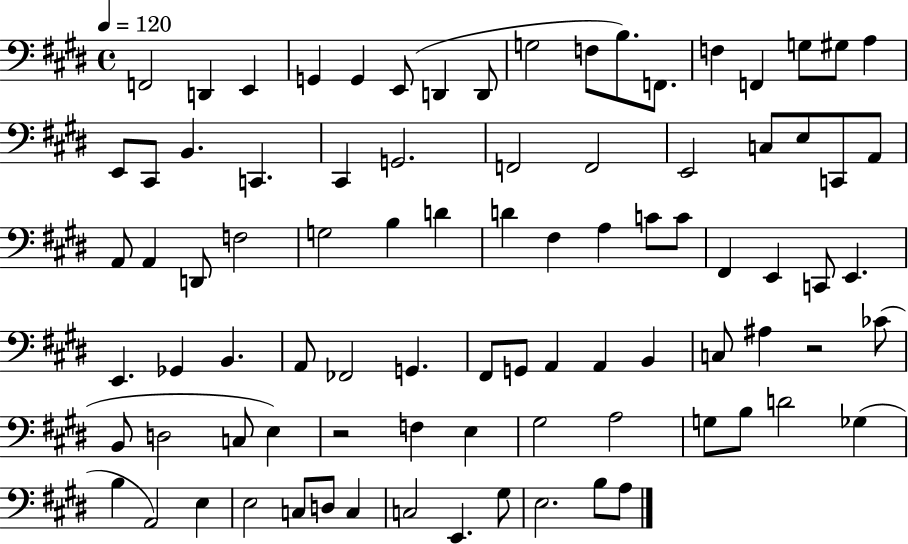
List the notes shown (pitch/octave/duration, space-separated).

F2/h D2/q E2/q G2/q G2/q E2/e D2/q D2/e G3/h F3/e B3/e. F2/e. F3/q F2/q G3/e G#3/e A3/q E2/e C#2/e B2/q. C2/q. C#2/q G2/h. F2/h F2/h E2/h C3/e E3/e C2/e A2/e A2/e A2/q D2/e F3/h G3/h B3/q D4/q D4/q F#3/q A3/q C4/e C4/e F#2/q E2/q C2/e E2/q. E2/q. Gb2/q B2/q. A2/e Fb2/h G2/q. F#2/e G2/e A2/q A2/q B2/q C3/e A#3/q R/h Cb4/e B2/e D3/h C3/e E3/q R/h F3/q E3/q G#3/h A3/h G3/e B3/e D4/h Gb3/q B3/q A2/h E3/q E3/h C3/e D3/e C3/q C3/h E2/q. G#3/e E3/h. B3/e A3/e